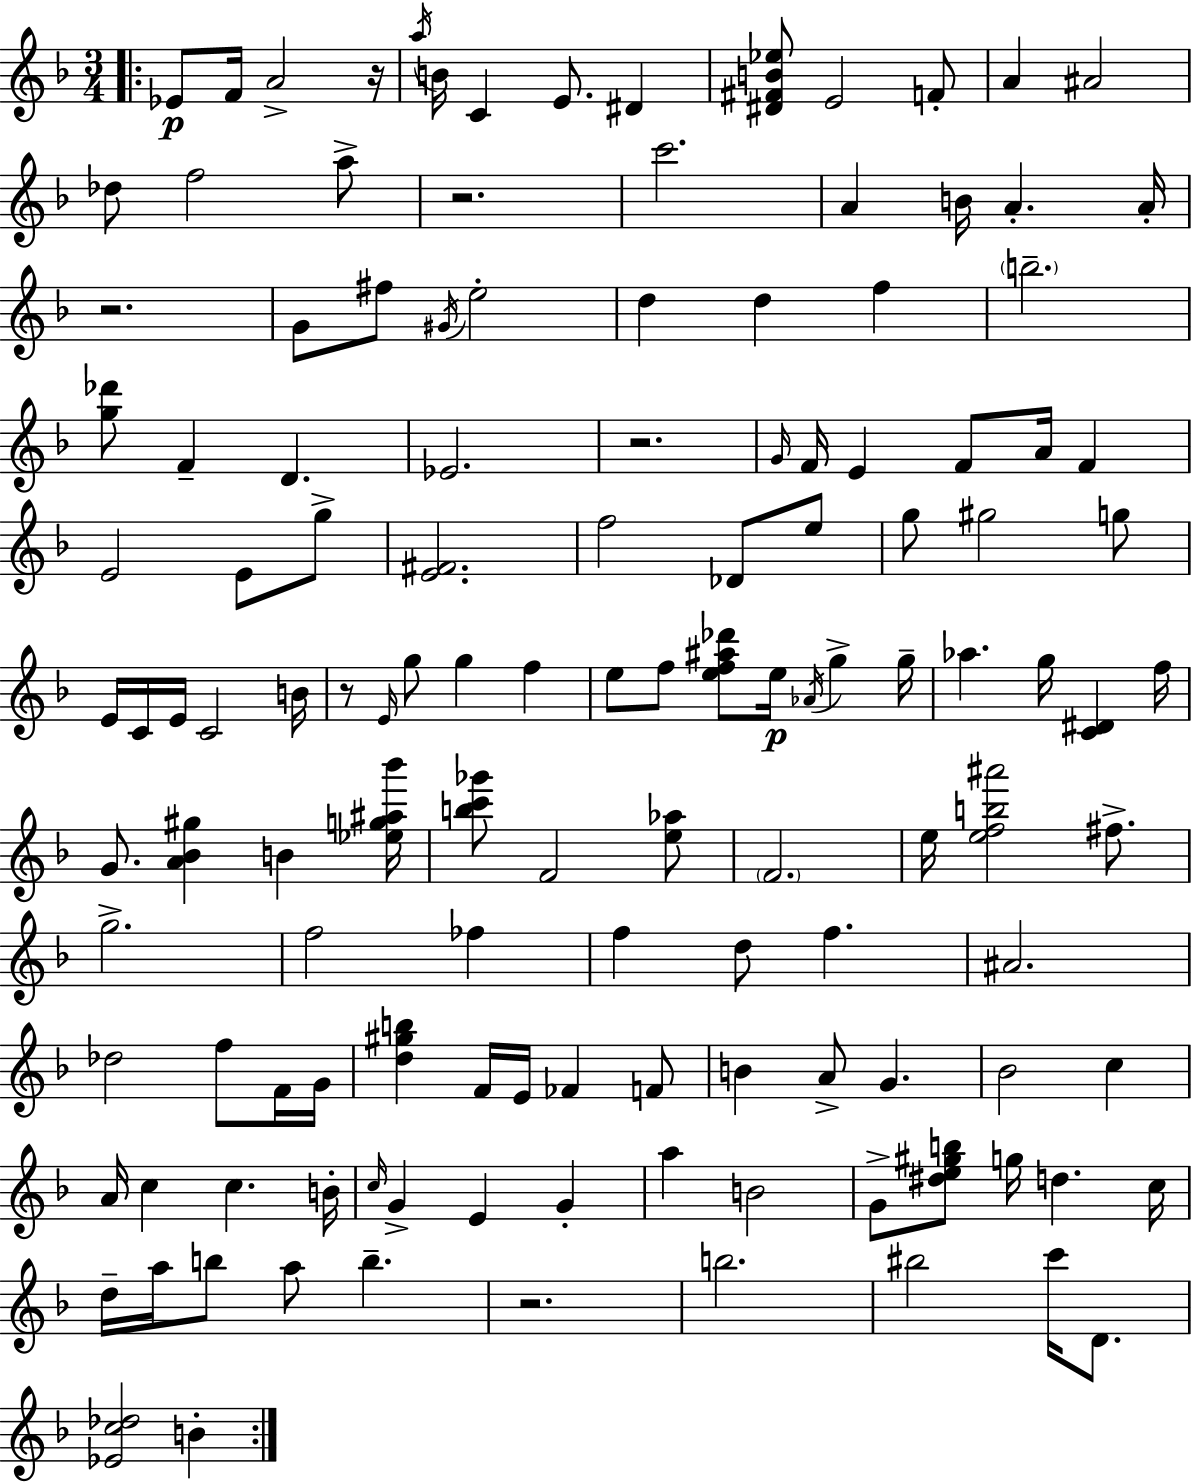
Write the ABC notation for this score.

X:1
T:
M:3/4
L:1/8
K:F
|: !p!_E F/2 !accent!A4 z/2 | {/a/2} =B/2 C2 E3/2 ^D2 | [^D^F=B_e] =E4 .=F | A2 ^A4 |
_d f4 !accent!a | z6 | c'6 | A2 =B/2 .A3 .A/2 |
z6 | G ^f {/^G/2} .e4 | d2 d2 f2 | !tenuto!=b6 |
[g_d'] !tenuto!F2 =D3 | _E6 | z6 | {G/2} F/2 E2 F A/2 F2 |
E4 E !accent!g | [E^F]6 | f4 _D e | g ^g4 =g |
E/2 C/2 E/2 C4 =B/2 | z {E/2} g g2 f2 | e f [ef^a_d'] !p!e/2 {/_A/2} !accent!g2 !tenuto!g/2 | _a3 g/2 [C^D]2 f/2 |
G3/2 [AB^g]2 =B2 [_e=g^a_b']/2 | [=bc'_g'] F4 [e_a] | F6 | e/2 [ef=b^a']4 !accent!^f3/2 |
!accent!g6 | f4 _f2 | f2 d f3 | ^A6 |
_d4 f F/2 G/2 | [d^g=b]2 F/2 E/2 _F2 =F | =B2 !accent!A G3 | B4 c2 |
A/2 c2 c3 .=B/2 | {c/2} !accent!G2 E2 .G2 | a2 =B4 | !accent!G [^de^g=b] =g/2 =d3 c/2 |
!tenuto!d/2 a/2 =b a !tenuto!=b3 | z6 | =b6 | ^b4 c'/2 D3/2 |
[_Ec_d]4 .=B2 :|